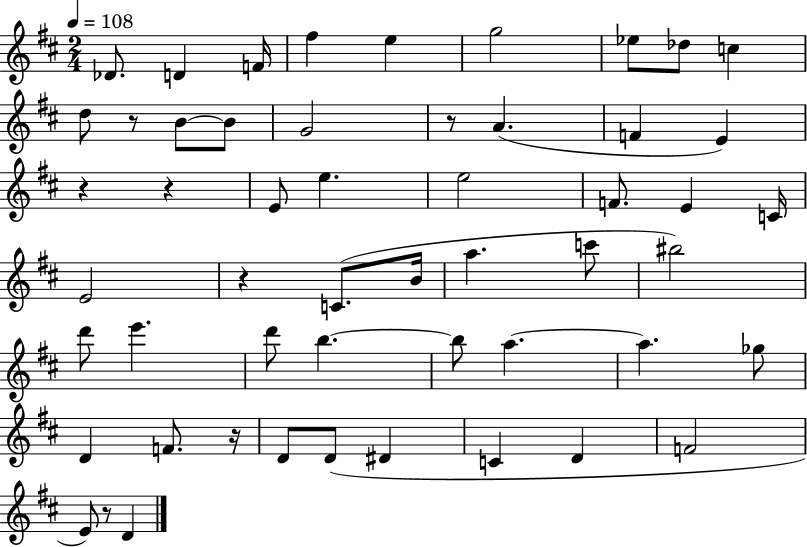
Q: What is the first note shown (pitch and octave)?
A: Db4